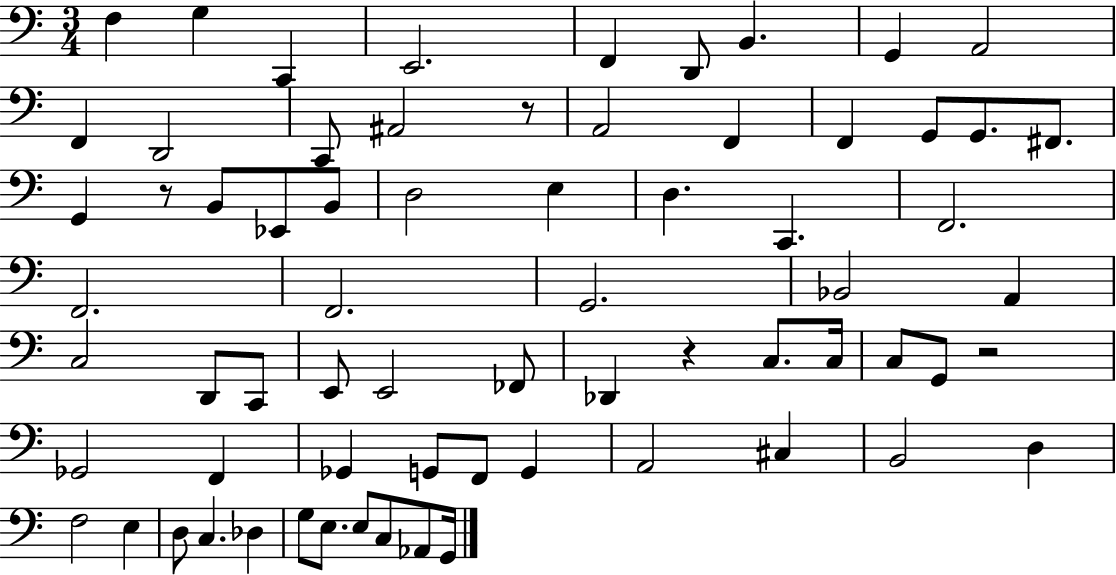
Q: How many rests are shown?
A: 4